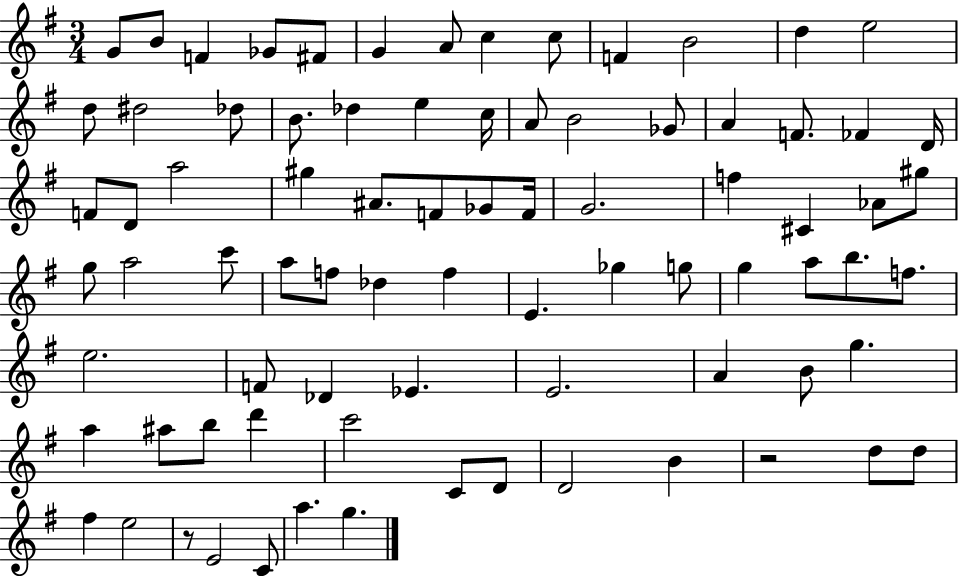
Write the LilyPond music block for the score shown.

{
  \clef treble
  \numericTimeSignature
  \time 3/4
  \key g \major
  g'8 b'8 f'4 ges'8 fis'8 | g'4 a'8 c''4 c''8 | f'4 b'2 | d''4 e''2 | \break d''8 dis''2 des''8 | b'8. des''4 e''4 c''16 | a'8 b'2 ges'8 | a'4 f'8. fes'4 d'16 | \break f'8 d'8 a''2 | gis''4 ais'8. f'8 ges'8 f'16 | g'2. | f''4 cis'4 aes'8 gis''8 | \break g''8 a''2 c'''8 | a''8 f''8 des''4 f''4 | e'4. ges''4 g''8 | g''4 a''8 b''8. f''8. | \break e''2. | f'8 des'4 ees'4. | e'2. | a'4 b'8 g''4. | \break a''4 ais''8 b''8 d'''4 | c'''2 c'8 d'8 | d'2 b'4 | r2 d''8 d''8 | \break fis''4 e''2 | r8 e'2 c'8 | a''4. g''4. | \bar "|."
}